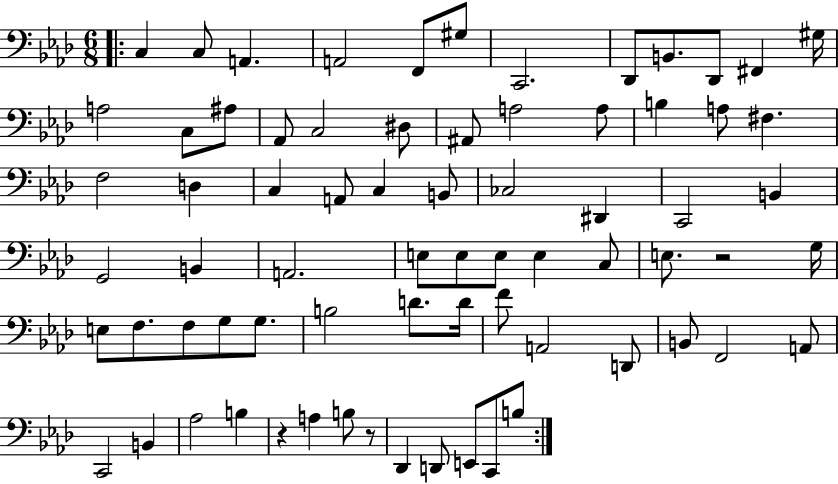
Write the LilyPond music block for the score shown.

{
  \clef bass
  \numericTimeSignature
  \time 6/8
  \key aes \major
  \repeat volta 2 { \bar ".|:" c4 c8 a,4. | a,2 f,8 gis8 | c,2. | des,8 b,8. des,8 fis,4 gis16 | \break a2 c8 ais8 | aes,8 c2 dis8 | ais,8 a2 a8 | b4 a8 fis4. | \break f2 d4 | c4 a,8 c4 b,8 | ces2 dis,4 | c,2 b,4 | \break g,2 b,4 | a,2. | e8 e8 e8 e4 c8 | e8. r2 g16 | \break e8 f8. f8 g8 g8. | b2 d'8. d'16 | f'8 a,2 d,8 | b,8 f,2 a,8 | \break c,2 b,4 | aes2 b4 | r4 a4 b8 r8 | des,4 d,8 e,8 c,8 b8 | \break }
}